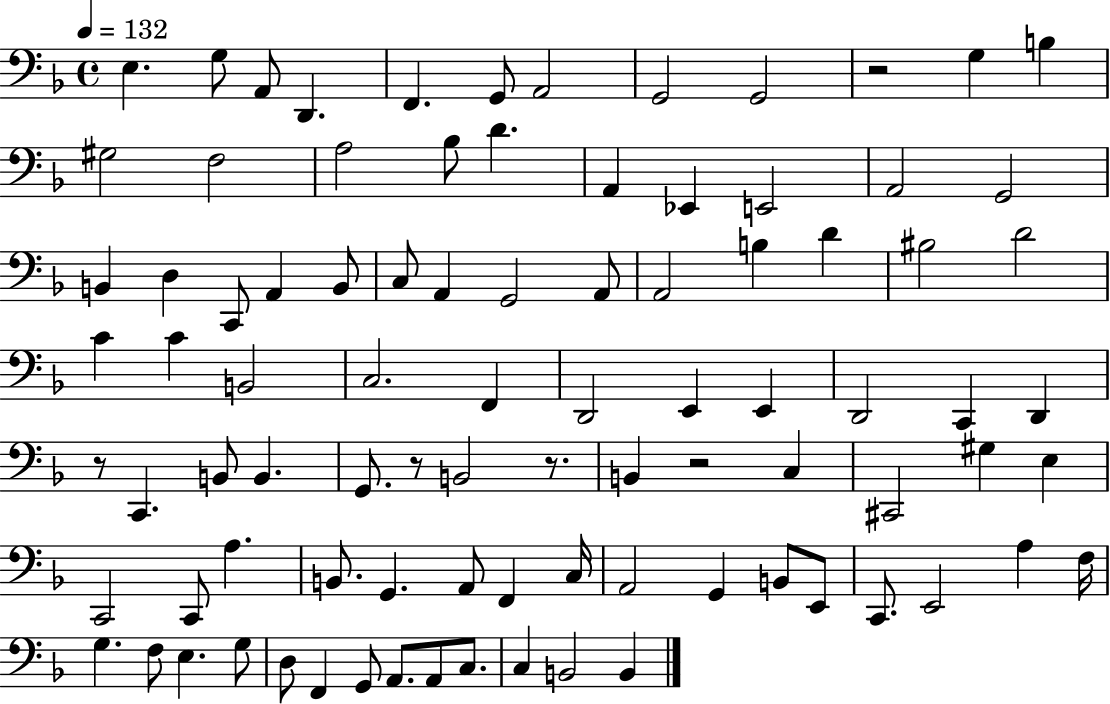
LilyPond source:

{
  \clef bass
  \time 4/4
  \defaultTimeSignature
  \key f \major
  \tempo 4 = 132
  e4. g8 a,8 d,4. | f,4. g,8 a,2 | g,2 g,2 | r2 g4 b4 | \break gis2 f2 | a2 bes8 d'4. | a,4 ees,4 e,2 | a,2 g,2 | \break b,4 d4 c,8 a,4 b,8 | c8 a,4 g,2 a,8 | a,2 b4 d'4 | bis2 d'2 | \break c'4 c'4 b,2 | c2. f,4 | d,2 e,4 e,4 | d,2 c,4 d,4 | \break r8 c,4. b,8 b,4. | g,8. r8 b,2 r8. | b,4 r2 c4 | cis,2 gis4 e4 | \break c,2 c,8 a4. | b,8. g,4. a,8 f,4 c16 | a,2 g,4 b,8 e,8 | c,8. e,2 a4 f16 | \break g4. f8 e4. g8 | d8 f,4 g,8 a,8. a,8 c8. | c4 b,2 b,4 | \bar "|."
}